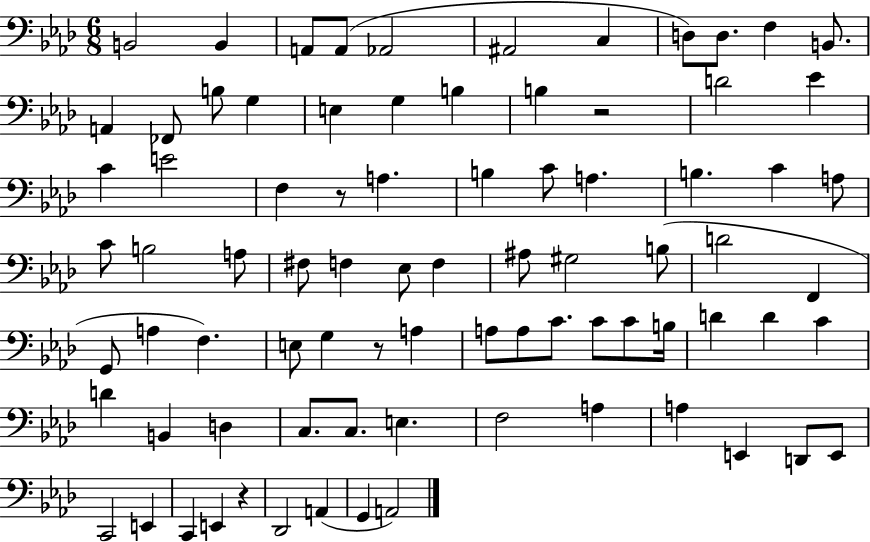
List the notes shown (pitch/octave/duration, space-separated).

B2/h B2/q A2/e A2/e Ab2/h A#2/h C3/q D3/e D3/e. F3/q B2/e. A2/q Fb2/e B3/e G3/q E3/q G3/q B3/q B3/q R/h D4/h Eb4/q C4/q E4/h F3/q R/e A3/q. B3/q C4/e A3/q. B3/q. C4/q A3/e C4/e B3/h A3/e F#3/e F3/q Eb3/e F3/q A#3/e G#3/h B3/e D4/h F2/q G2/e A3/q F3/q. E3/e G3/q R/e A3/q A3/e A3/e C4/e. C4/e C4/e B3/s D4/q D4/q C4/q D4/q B2/q D3/q C3/e. C3/e. E3/q. F3/h A3/q A3/q E2/q D2/e E2/e C2/h E2/q C2/q E2/q R/q Db2/h A2/q G2/q A2/h